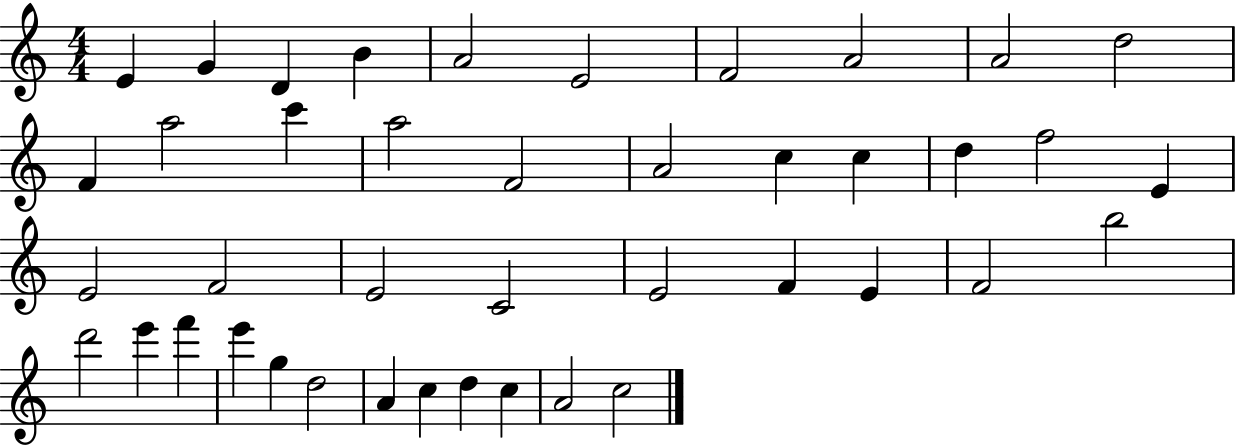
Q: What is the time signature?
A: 4/4